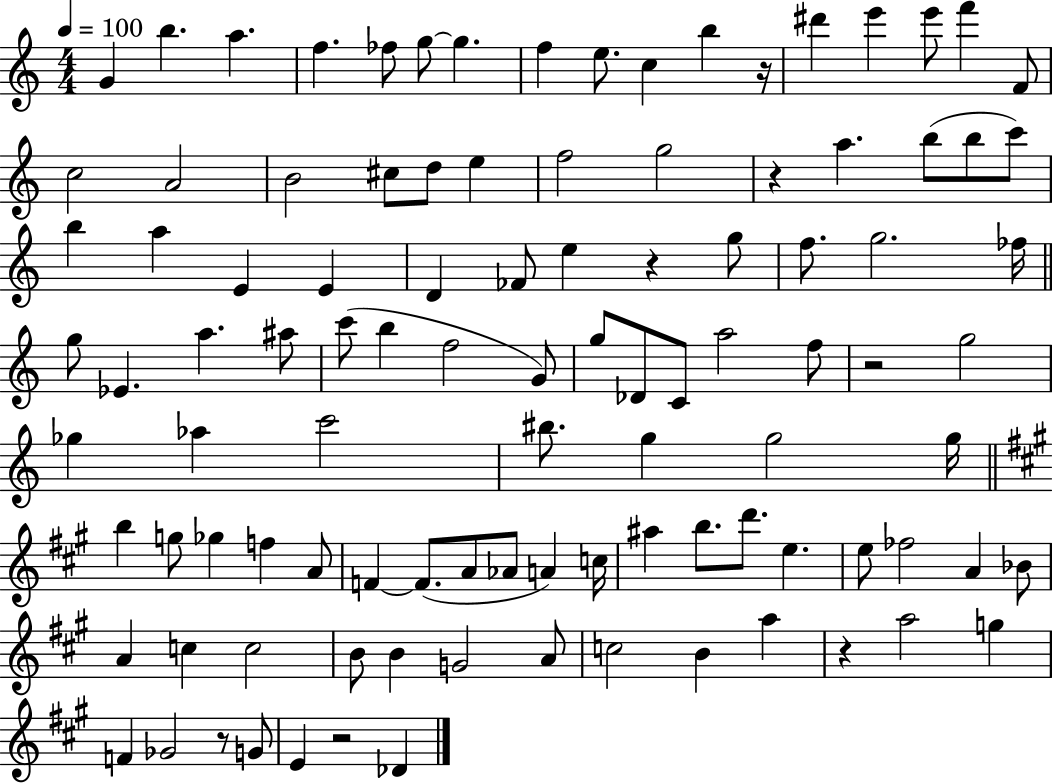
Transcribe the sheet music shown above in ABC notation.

X:1
T:
M:4/4
L:1/8
Q:1/4=100
K:C
G2 b3 a3 | f3 _f g- g3 | f2 e3/2 c2 b2 z/2 | ^d'2 e'2 e' f'2 F |
c4 A4 | B4 ^c d e2 | f4 g4 | z2 a3 (b b c') |
b2 a2 E2 E2 | D2 _F e2 z2 g | f3/2 g6 _f/2 ||
K:C
g _E3 a3 ^a | (c' b2 f4 G) | g _D C a4 f | z4 g4 |
_g2 _a2 c'4 | ^b3/2 g2 g4 g/2 ||
K:A
b2 =g _g2 =f2 A | =F2- (=F3/2 A _A =A2) =c/2 | ^a2 b3/2 d'3/2 e3 | e _f4 A2 _B |
A2 =c2 =c4 | B B2 =G4 A | =c4 B2 a2 | z2 a4 =g2 |
=F2 _G4 z =G | E2 z4 _D2 |]